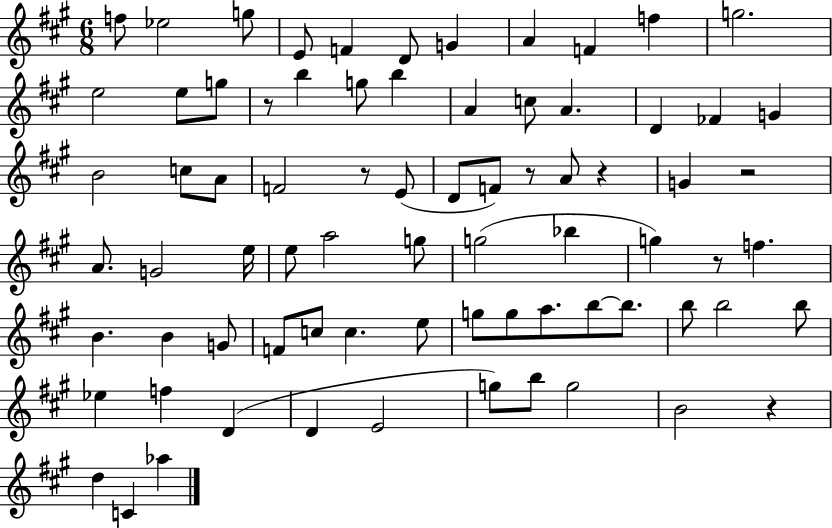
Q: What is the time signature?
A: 6/8